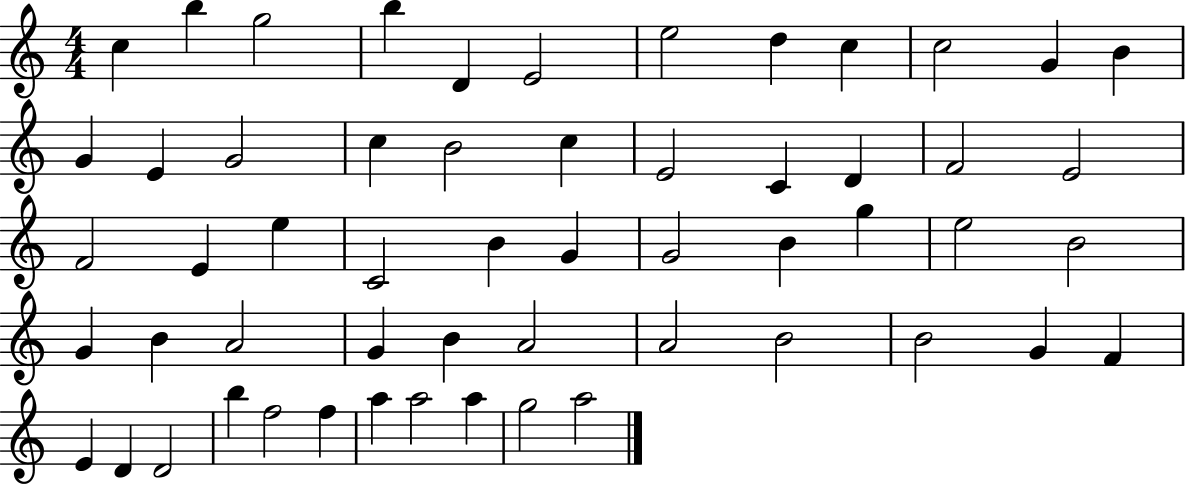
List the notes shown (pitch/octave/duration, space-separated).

C5/q B5/q G5/h B5/q D4/q E4/h E5/h D5/q C5/q C5/h G4/q B4/q G4/q E4/q G4/h C5/q B4/h C5/q E4/h C4/q D4/q F4/h E4/h F4/h E4/q E5/q C4/h B4/q G4/q G4/h B4/q G5/q E5/h B4/h G4/q B4/q A4/h G4/q B4/q A4/h A4/h B4/h B4/h G4/q F4/q E4/q D4/q D4/h B5/q F5/h F5/q A5/q A5/h A5/q G5/h A5/h